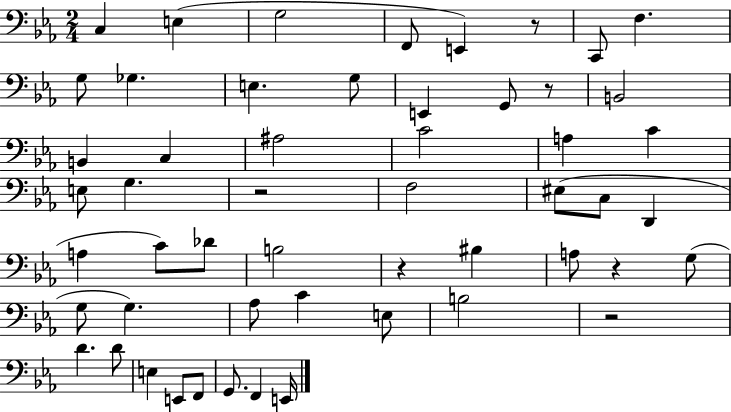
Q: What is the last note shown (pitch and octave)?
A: E2